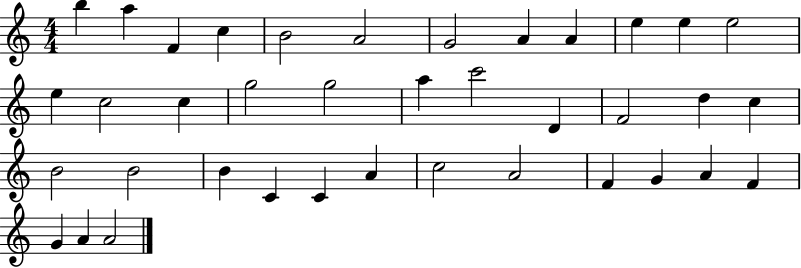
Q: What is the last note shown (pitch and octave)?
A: A4